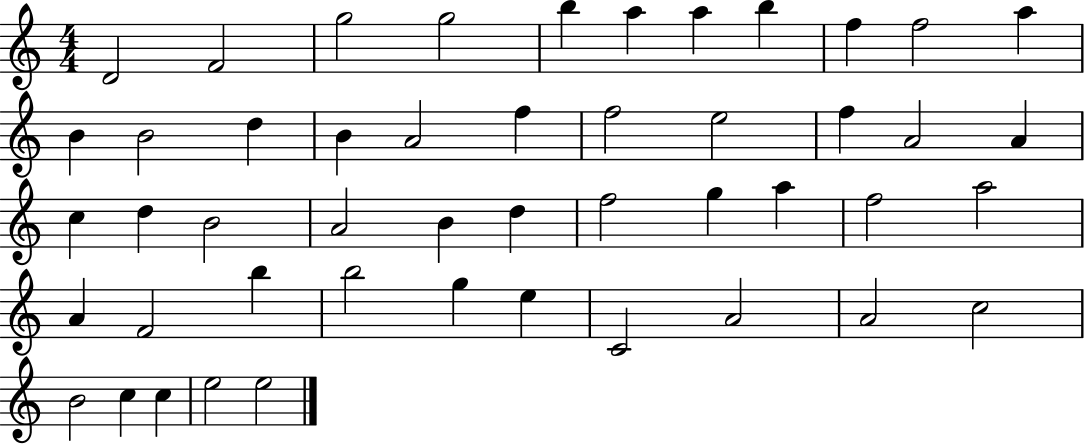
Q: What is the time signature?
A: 4/4